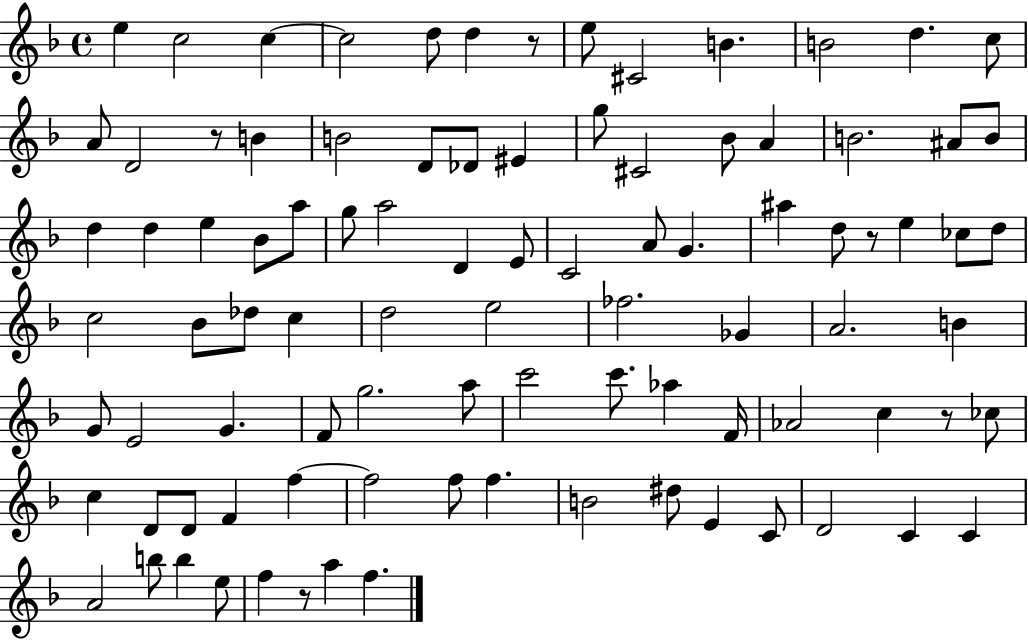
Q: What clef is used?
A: treble